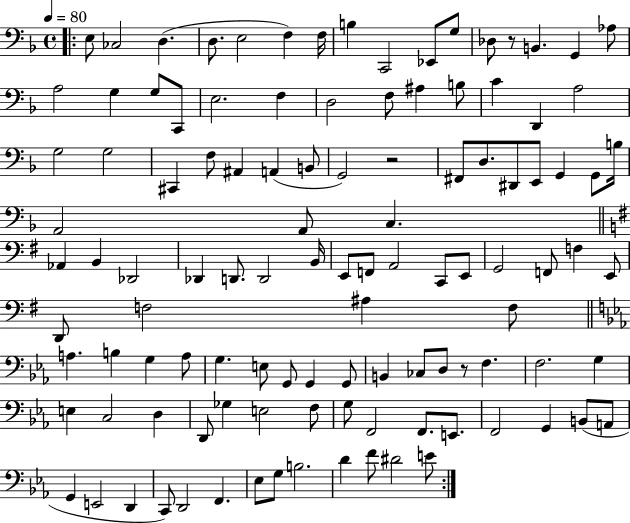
X:1
T:
M:C
L:1/8
Q:1/4=80
K:F clef=bass
|: E, _C,4 (D,3 | D,3/2 E,4 F,2) F,/2 | =B,2 C,,4 _E,, G, | _D, z =B,,3 G,,2 _A, |
A,4 G,2 G, C,, | E,6 F,2 | D,4 F, ^A,2 =B, | C2 D,,2 A,4 |
G,4 G,4 | ^C,,2 F, ^A,,2 (=A,,2 =B,, | G,,4) z4 | ^F,, D,3/2 ^D,, E,, G,,2 G,, =B,/2 |
A,,4 A,, C,3 ||
K:G clef=bass
_A,,2 B,,2 _D,,4 | _D,,2 =D,,3/2 =D,,4 B,,/2 | E,, =F,, A,,4 C,, E,, | G,,4 =F,, =F,2 E,, |
D,, =F,4 ^A,2 =F, ||
K:Cm clef=bass
=A,3 =B,2 G,2 =A, | G,3 =E, G,, G,,2 G,, | =B,,2 _C, D, z F,3 | F,6 G,2 |
=E,2 C,4 D,2 | D,, _G,2 =E,4 F, | G, F,,4 F,,3/2 =E,,3/2 | F,,4 G,,2 (=B,, =A,, |
G,,2 =E,,4 D,,2 | C,,) D,,4 F,,3 | E, G, =B,6 | D2 F ^D4 =E :|